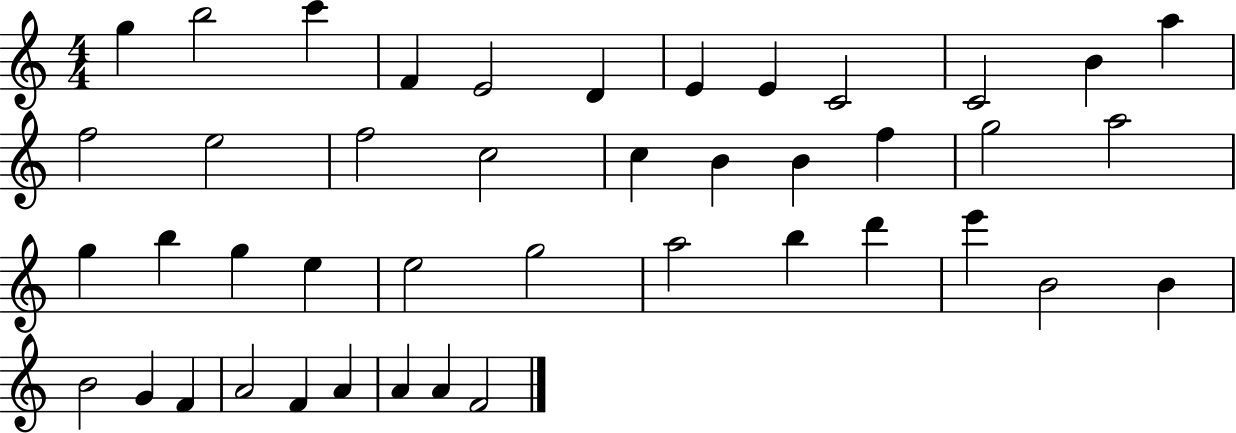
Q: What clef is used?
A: treble